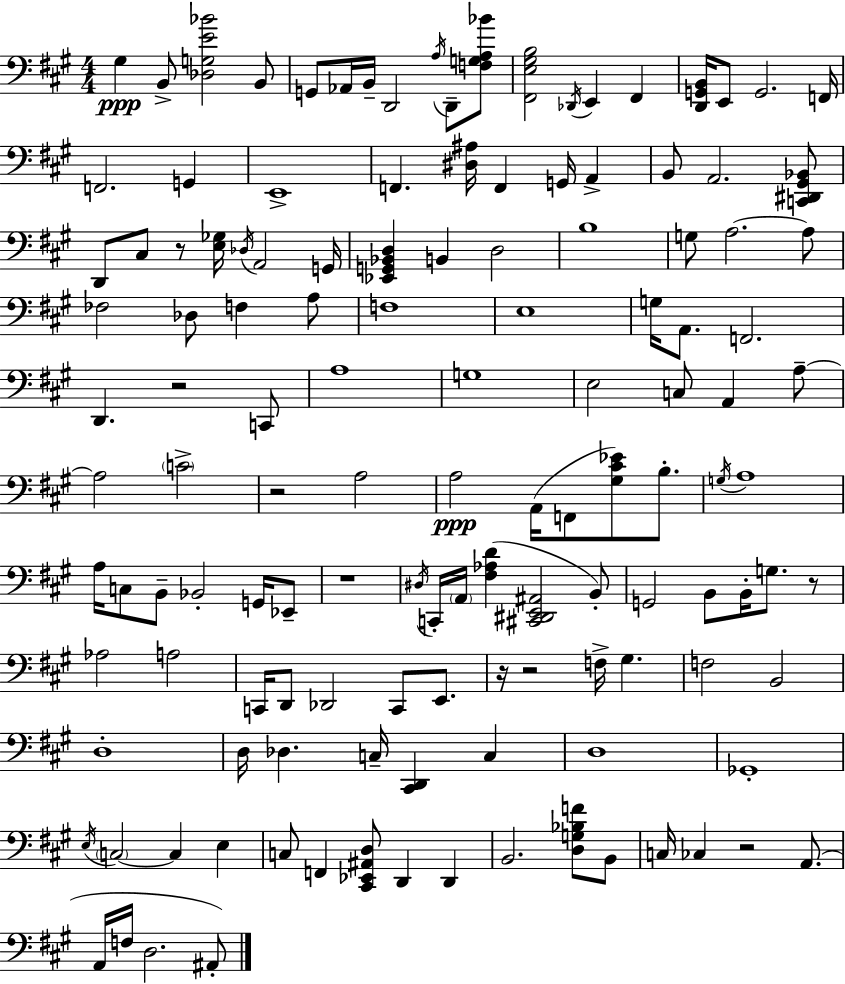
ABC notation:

X:1
T:
M:4/4
L:1/8
K:A clef=bass
!ppp!G,2 !accent!B,, [_D,=G,E_B]4 =B,, | =G,, _A,,/2 !tenuto!B,,/2 D,,4 {/=A,/2} !tenuto!D,, [=F,=G,=A,_B] | [F,,E,G,B,]4 {/_D,,/2} E,,2 F,,2 | [D,,=G,,B,,]/2 E,, =G,,6 =F,,/2 |
=F,,6 =G,,2 | !accent!E,,8 | =F,,3 [^D,^A,]/2 =F,,2 =G,,/2 !accent!=A,,2 | B,, A,,6 [=C,,^D,,G,,_B,,] |
D,, C, z [E,_G,]/2 {/_D,/2} A,,4 =G,,/2 | [_E,,=G,,_B,,D,]2 =B,,2 D,4 | B,8 | =G, A,6- A, |
_F,4 _D, =F,2 A, | =F,8 | E,8 | =G,/2 A,,3/2 =F,,6 |
D,,3 z4 =C,, | A,8 | =G,8 | E,4 =C, A,,2 !tenuto!A,- |
A,4 !accent!=C4 | z4 A,4 | !ppp!A,4 (A,,/2 =F,, [G,C_E]) .B,3/2 | {/=G,/2} A,8 |
A,/2 =C, !tenuto!B,, ._B,,4 =G,,/2 !tenuto!_E,, | z8 | {/^D,/2} .=C,,/2 A,,/2 ([F,_A,=D]2 [^C,,^D,,E,,^A,,]4 .B,,) | =G,,4 B,, .B,,/2 =G,3/2 z |
_A,4 =A,4 | =C,,/2 D,, _D,,4 =C,, E,,3/2 | z/2 z4 !accent!=F,/2 G,3 | =F,4 B,,4 |
.D,8 | D,/2 _D,3 !tenuto!=C,/2 [^C,,=D,,]2 =C,2 | D,8 | ._G,,8 |
{/E,/2} =C,4- =C,2 E,2 | =C, =F,,2 [^C,,_E,,^A,,D,] D,,2 D,,2 | B,,6 [D,=G,_B,=F] =B,, | =C,/2 _C,2 z4 (A,,3/2 |
A,,/2 =F,/2 D,6 .^A,,) |]